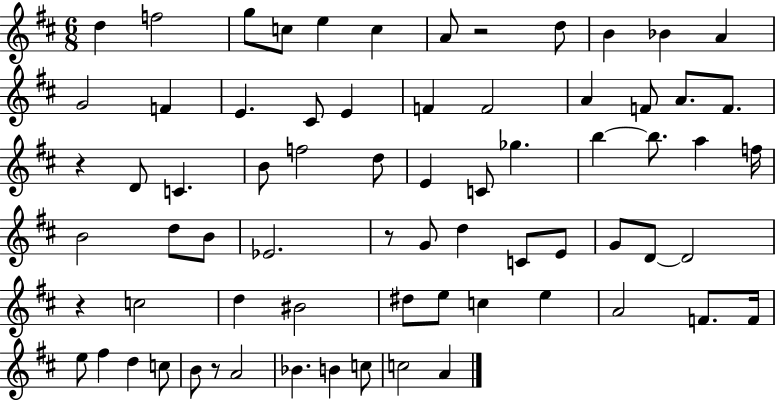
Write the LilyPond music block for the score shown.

{
  \clef treble
  \numericTimeSignature
  \time 6/8
  \key d \major
  d''4 f''2 | g''8 c''8 e''4 c''4 | a'8 r2 d''8 | b'4 bes'4 a'4 | \break g'2 f'4 | e'4. cis'8 e'4 | f'4 f'2 | a'4 f'8 a'8. f'8. | \break r4 d'8 c'4. | b'8 f''2 d''8 | e'4 c'8 ges''4. | b''4~ b''8. a''4 f''16 | \break b'2 d''8 b'8 | ees'2. | r8 g'8 d''4 c'8 e'8 | g'8 d'8~ d'2 | \break r4 c''2 | d''4 bis'2 | dis''8 e''8 c''4 e''4 | a'2 f'8. f'16 | \break e''8 fis''4 d''4 c''8 | b'8 r8 a'2 | bes'4. b'4 c''8 | c''2 a'4 | \break \bar "|."
}